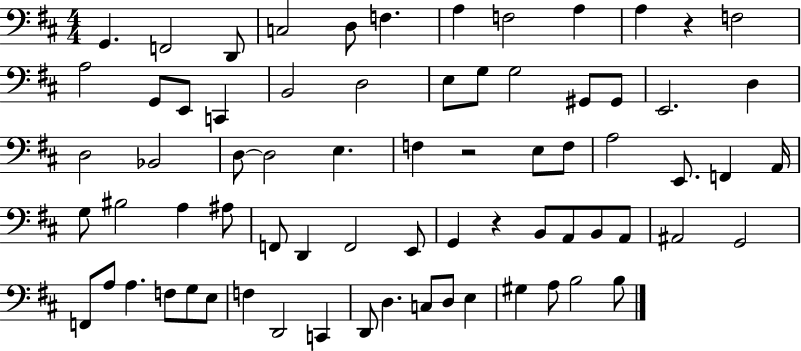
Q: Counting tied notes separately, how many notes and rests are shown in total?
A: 72